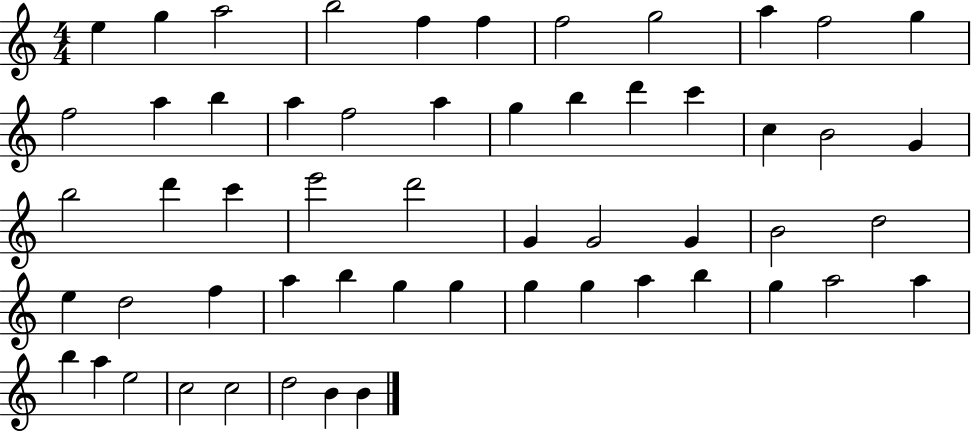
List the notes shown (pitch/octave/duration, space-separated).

E5/q G5/q A5/h B5/h F5/q F5/q F5/h G5/h A5/q F5/h G5/q F5/h A5/q B5/q A5/q F5/h A5/q G5/q B5/q D6/q C6/q C5/q B4/h G4/q B5/h D6/q C6/q E6/h D6/h G4/q G4/h G4/q B4/h D5/h E5/q D5/h F5/q A5/q B5/q G5/q G5/q G5/q G5/q A5/q B5/q G5/q A5/h A5/q B5/q A5/q E5/h C5/h C5/h D5/h B4/q B4/q